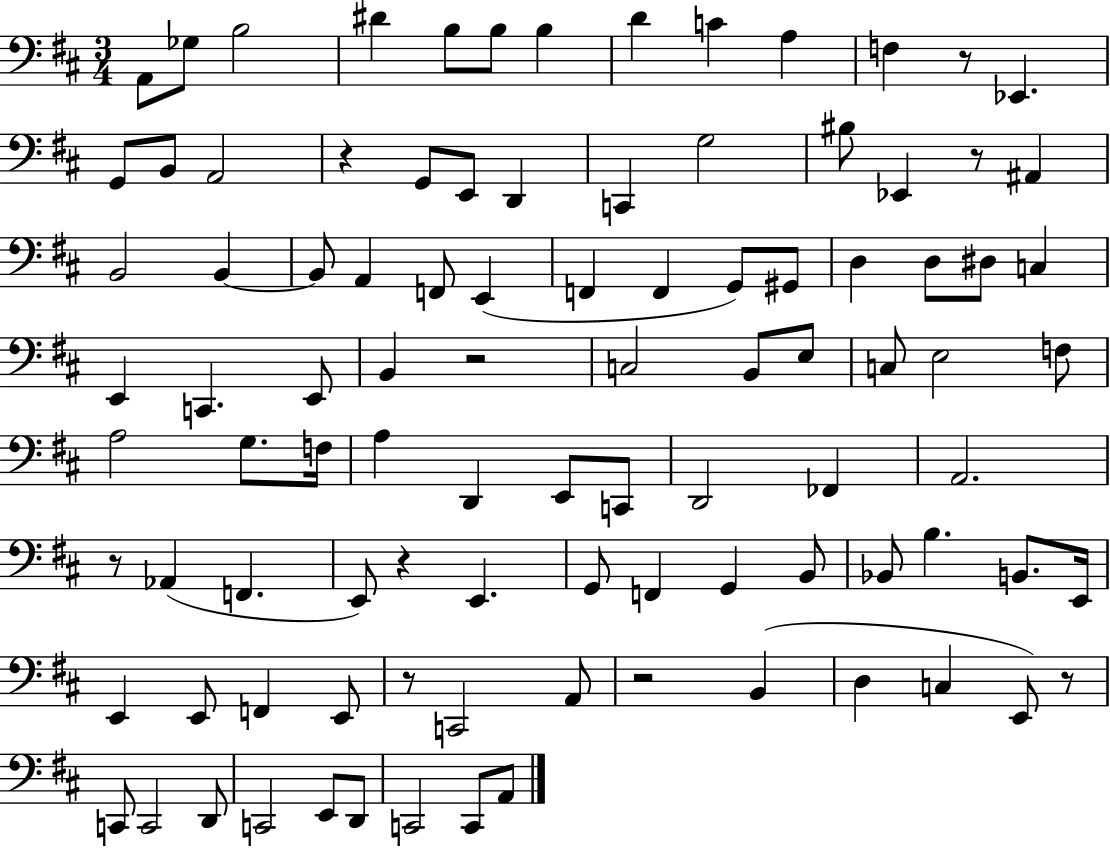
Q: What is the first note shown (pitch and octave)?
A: A2